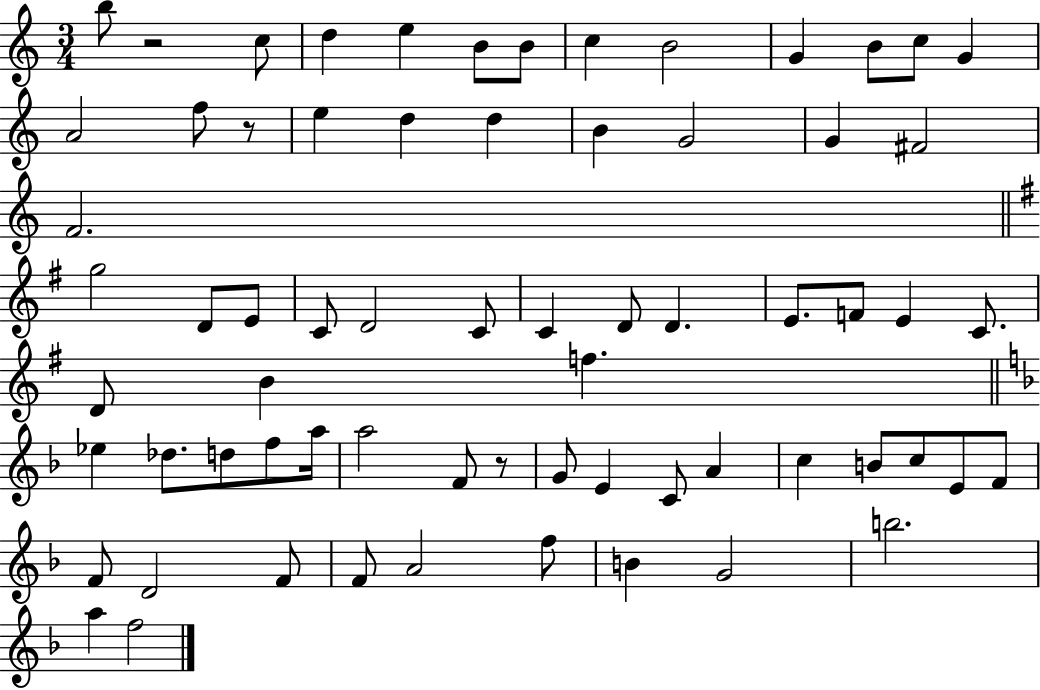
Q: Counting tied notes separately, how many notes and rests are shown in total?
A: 68